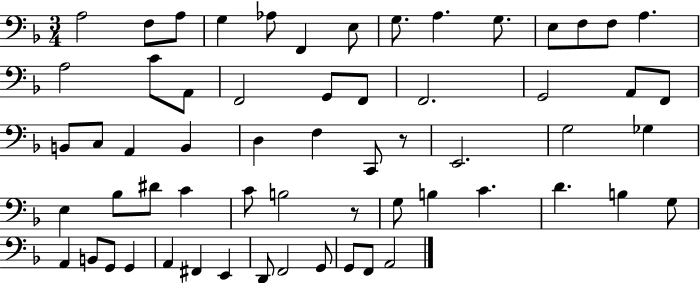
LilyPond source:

{
  \clef bass
  \numericTimeSignature
  \time 3/4
  \key f \major
  a2 f8 a8 | g4 aes8 f,4 e8 | g8. a4. g8. | e8 f8 f8 a4. | \break a2 c'8 a,8 | f,2 g,8 f,8 | f,2. | g,2 a,8 f,8 | \break b,8 c8 a,4 b,4 | d4 f4 c,8 r8 | e,2. | g2 ges4 | \break e4 bes8 dis'8 c'4 | c'8 b2 r8 | g8 b4 c'4. | d'4. b4 g8 | \break a,4 b,8 g,8 g,4 | a,4 fis,4 e,4 | d,8 f,2 g,8 | g,8 f,8 a,2 | \break \bar "|."
}